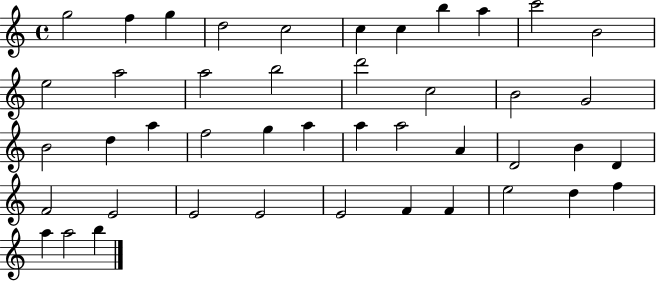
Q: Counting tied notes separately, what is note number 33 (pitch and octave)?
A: E4